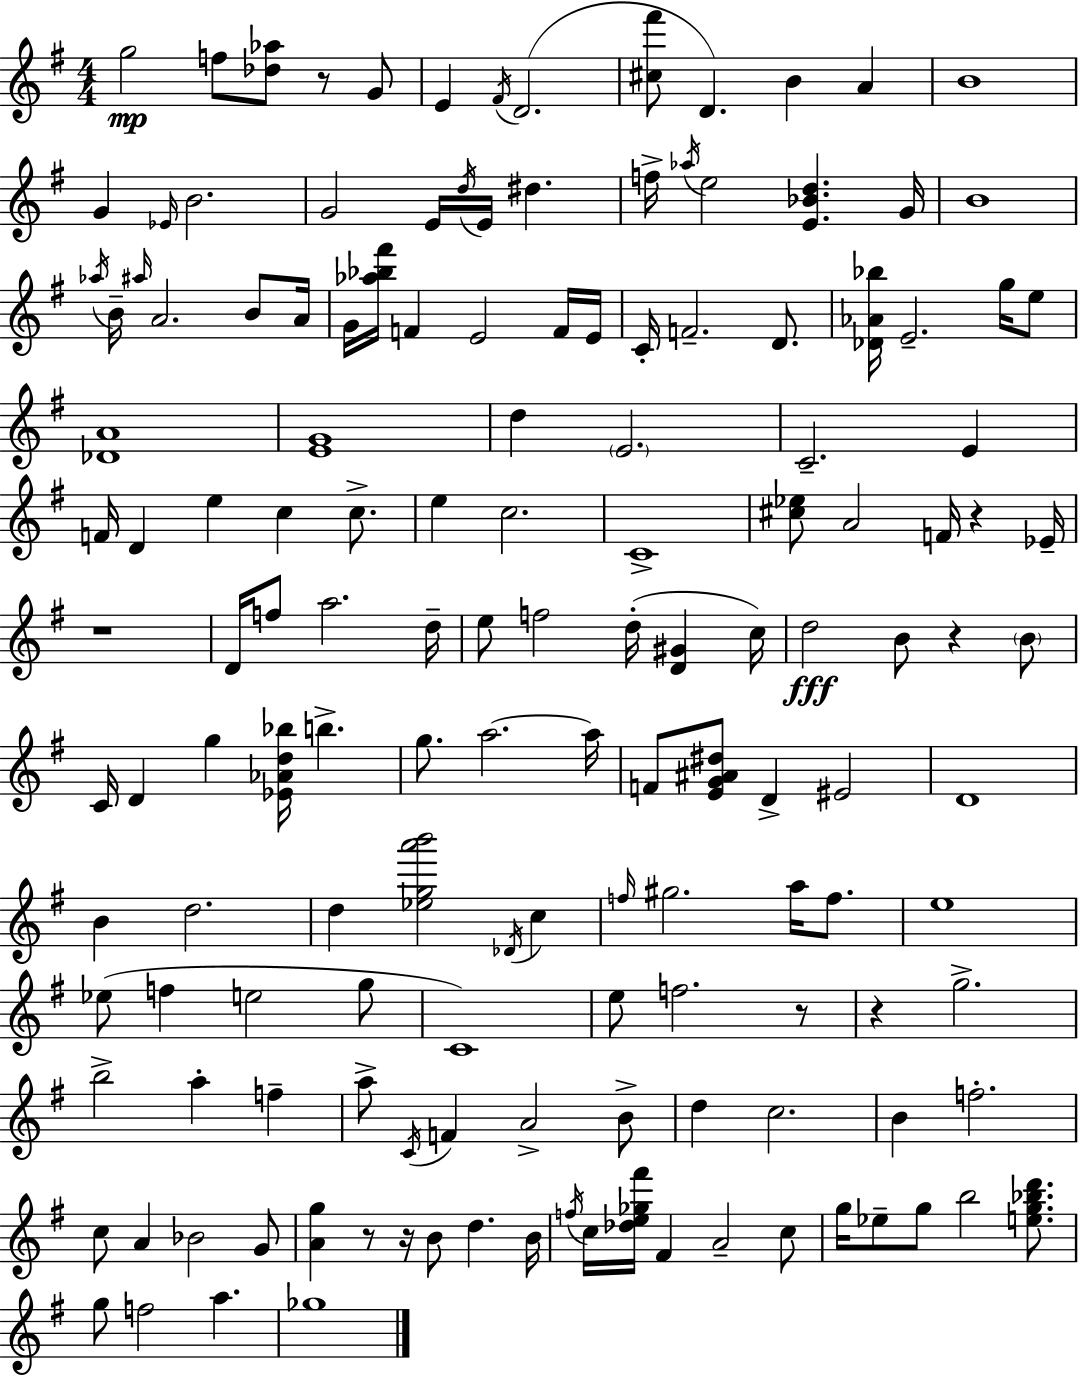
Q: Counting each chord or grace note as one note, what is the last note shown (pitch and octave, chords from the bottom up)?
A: Gb5